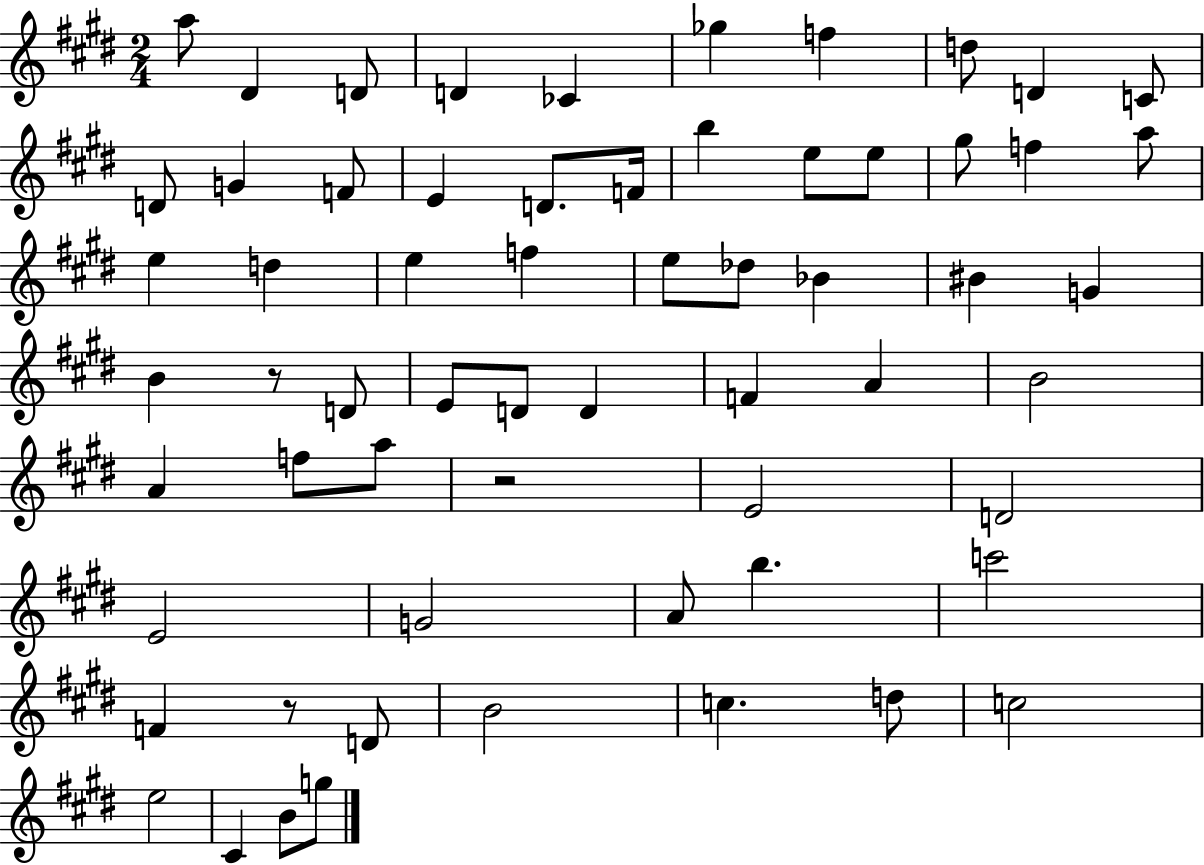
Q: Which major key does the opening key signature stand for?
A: E major